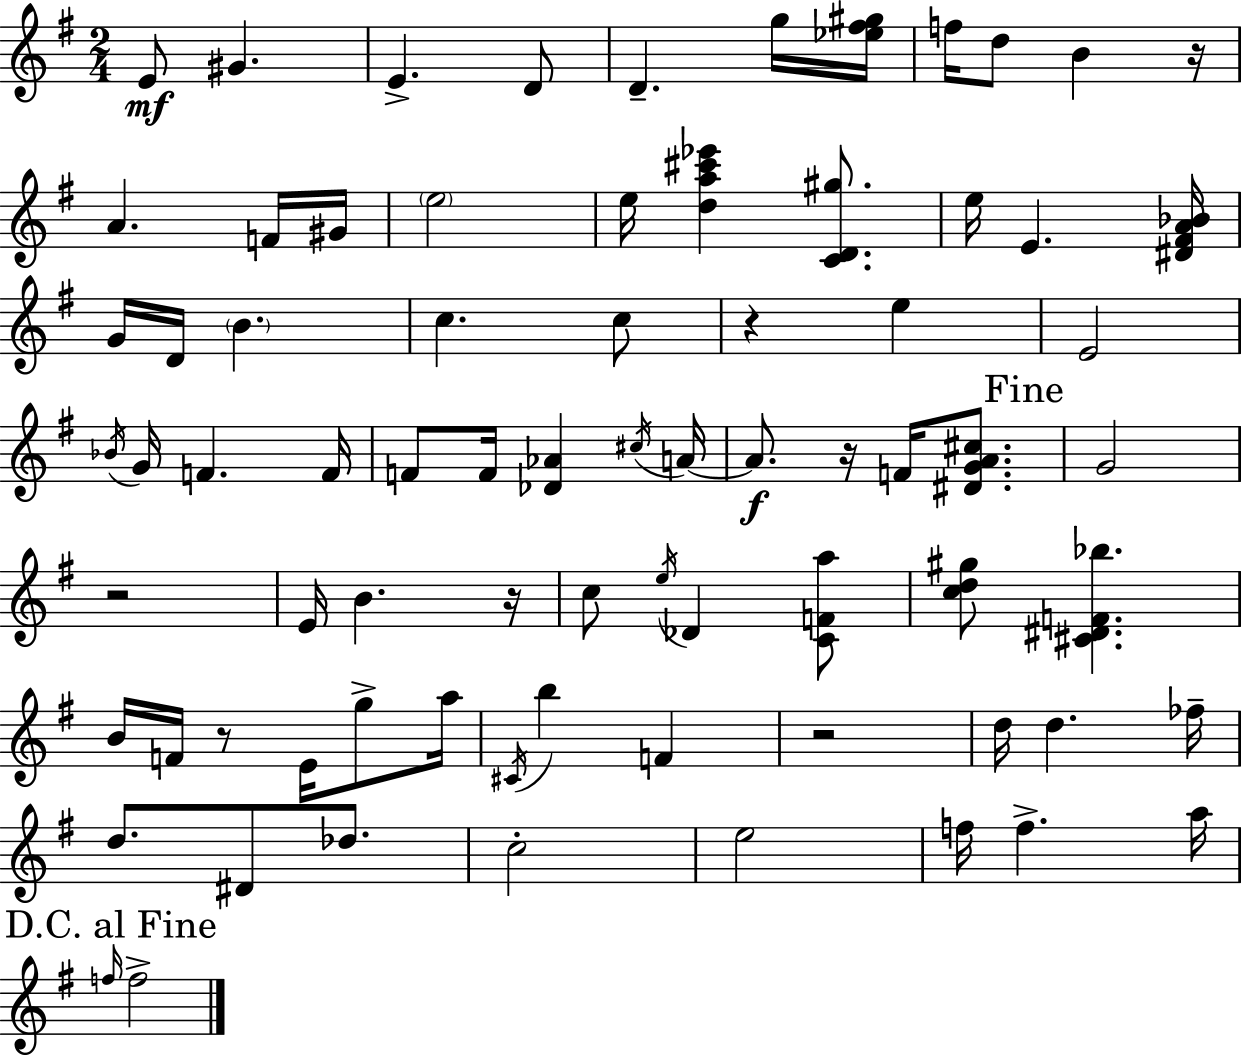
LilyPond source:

{
  \clef treble
  \numericTimeSignature
  \time 2/4
  \key e \minor
  e'8\mf gis'4. | e'4.-> d'8 | d'4.-- g''16 <ees'' fis'' gis''>16 | f''16 d''8 b'4 r16 | \break a'4. f'16 gis'16 | \parenthesize e''2 | e''16 <d'' a'' cis''' ees'''>4 <c' d' gis''>8. | e''16 e'4. <dis' fis' a' bes'>16 | \break g'16 d'16 \parenthesize b'4. | c''4. c''8 | r4 e''4 | e'2 | \break \acciaccatura { bes'16 } g'16 f'4. f'16 | f'8 f'16 <des' aes'>4 \acciaccatura { cis''16 } a'16~ | a'8.\f r16 f'16 <dis' g' a' cis''>8. | \once \override Score.RehearsalMark.break-visibility = #begin-of-line-invisible \once \override Score.RehearsalMark.self-alignment-X = #RIGHT \mark "Fine" g'2 | \break r2 | e'16 b'4. r16 | c''8 \acciaccatura { e''16 } des'4 <c' f' a''>8 | <c'' d'' gis''>8 <cis' dis' f' bes''>4. | \break b'16 f'16 r8 e'16 g''8-> a''16 | \acciaccatura { cis'16 } b''4 f'4 | r2 | d''16 d''4. fes''16-- | \break d''8. dis'8 des''8. | c''2-. | e''2 | f''16 f''4.-> a''16 | \break \grace { f''16 } f''2-> | \once \override Score.RehearsalMark.break-visibility = #begin-of-line-invisible \once \override Score.RehearsalMark.self-alignment-X = #RIGHT \mark "D.C. al Fine" \bar "|."
}